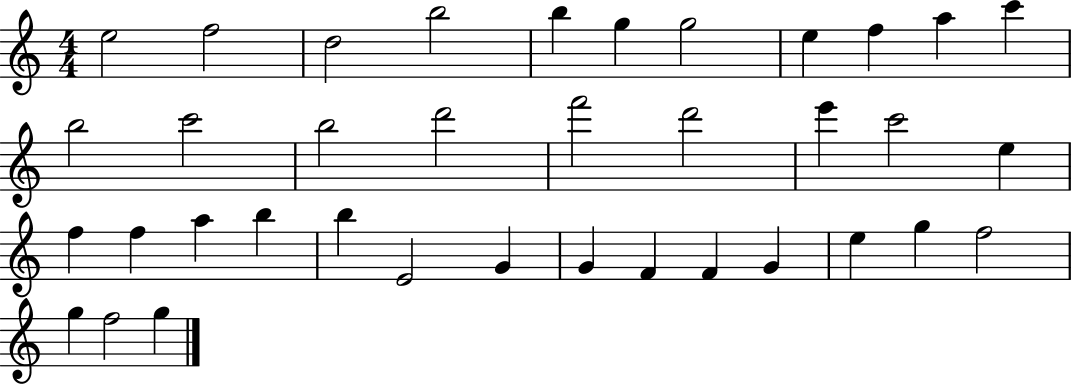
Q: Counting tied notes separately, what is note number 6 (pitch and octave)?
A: G5